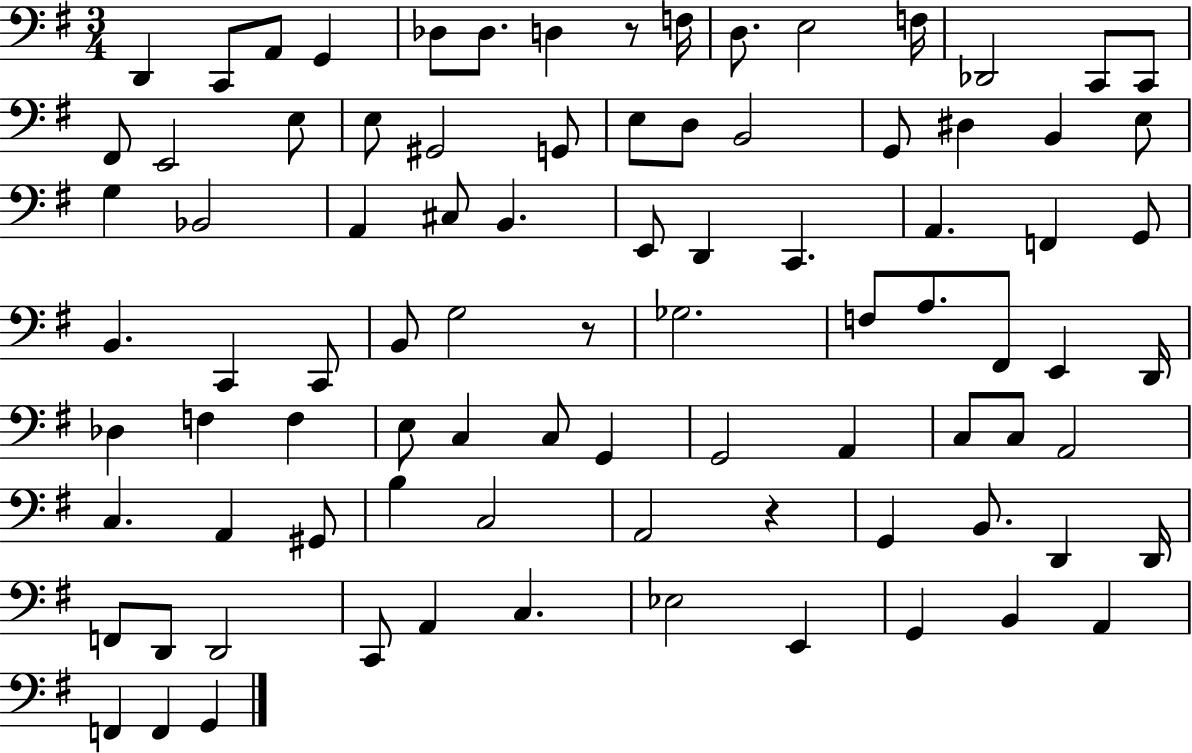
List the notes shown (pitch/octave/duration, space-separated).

D2/q C2/e A2/e G2/q Db3/e Db3/e. D3/q R/e F3/s D3/e. E3/h F3/s Db2/h C2/e C2/e F#2/e E2/h E3/e E3/e G#2/h G2/e E3/e D3/e B2/h G2/e D#3/q B2/q E3/e G3/q Bb2/h A2/q C#3/e B2/q. E2/e D2/q C2/q. A2/q. F2/q G2/e B2/q. C2/q C2/e B2/e G3/h R/e Gb3/h. F3/e A3/e. F#2/e E2/q D2/s Db3/q F3/q F3/q E3/e C3/q C3/e G2/q G2/h A2/q C3/e C3/e A2/h C3/q. A2/q G#2/e B3/q C3/h A2/h R/q G2/q B2/e. D2/q D2/s F2/e D2/e D2/h C2/e A2/q C3/q. Eb3/h E2/q G2/q B2/q A2/q F2/q F2/q G2/q